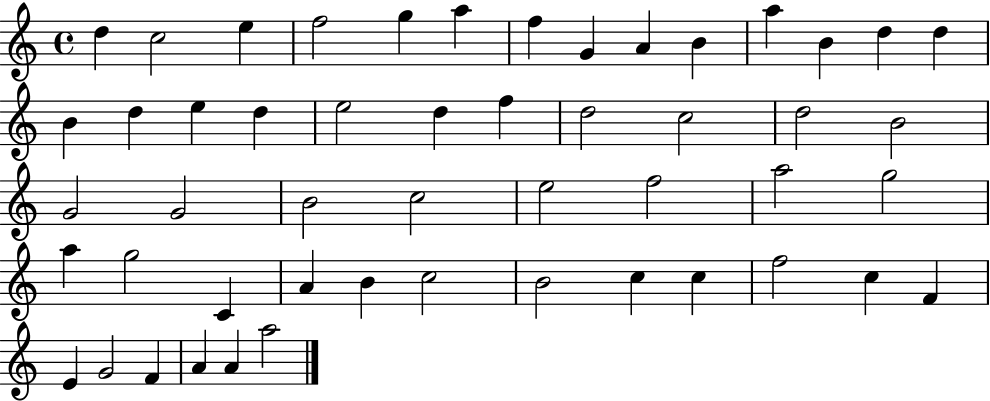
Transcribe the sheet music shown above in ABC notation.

X:1
T:
M:C
L:1/8
K:C
d2 c4 e2 | f4 g2 a2 | f2 G2 A2 B2 | a2 B2 d2 d2 |
B2 d2 e2 d2 | e4 d2 f2 | d4 c4 | d4 B4 |
G4 G4 | B4 c4 | e4 f4 | a4 g4 |
a2 g4 C2 | A2 B2 c4 | B4 c2 c2 | f4 c2 F2 |
E2 G4 F2 | A2 A2 a4 |]